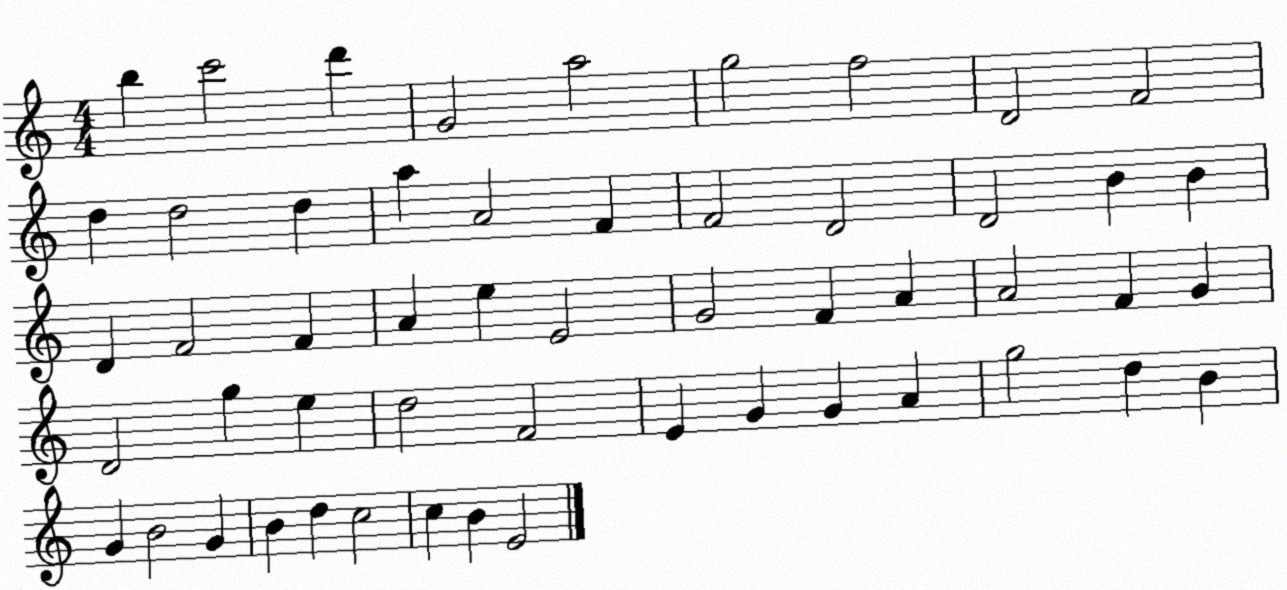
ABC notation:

X:1
T:
M:4/4
L:1/8
K:C
b2 c'4 d'2 | G4 a4 | g4 f4 | D4 F4 |
d2 d4 d2 | a2 A4 F2 | F4 D4 | D4 B2 B2 |
D2 F4 F2 | A2 e2 E4 | G4 F2 A2 | A4 F2 G2 |
D4 g2 e2 | d4 F4 | E2 G2 G2 A2 | g4 d2 B2 |
G2 B4 G2 | B2 d2 c4 | c2 B2 E4 |]